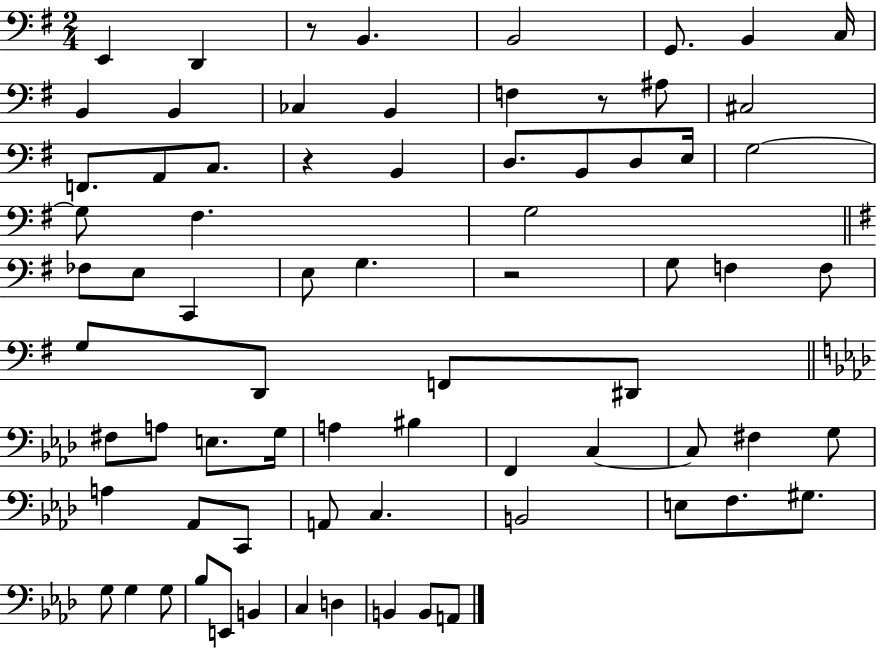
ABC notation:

X:1
T:
M:2/4
L:1/8
K:G clef=bass
E,,2 D,,2 | z B,,3 | B,,4 | G,,3/2 B,,2 C,/2 |
B,,2 B,,2 | _C,2 B,,2 | =F,2 z ^A, | ^C,4 |
=F,,3/2 A,, C,3/2 | z2 B,,2 | D,3/2 B,, D, E,/2 | G,4- |
G, F,3 | G,4 ||
K:Em clef=bass
_F, E, C,,2 | E, G,3 | z4 | G, =F,2 =F, |
G, D,, =F,, ^D,, ||
K:Ab clef=bass
^F, =A, =E,3/2 G,/2 | =A,2 ^B,2 | F,,2 C,2- | C, ^F,2 G, |
=A,2 _A,, C,, | =A,, C,3 | =B,,4 | =E, F,3/2 ^G,3/2 |
G, G,2 G, | B, =E,, =B,,2 | C,2 =D,2 | =B,,2 =B,, =A,, |]